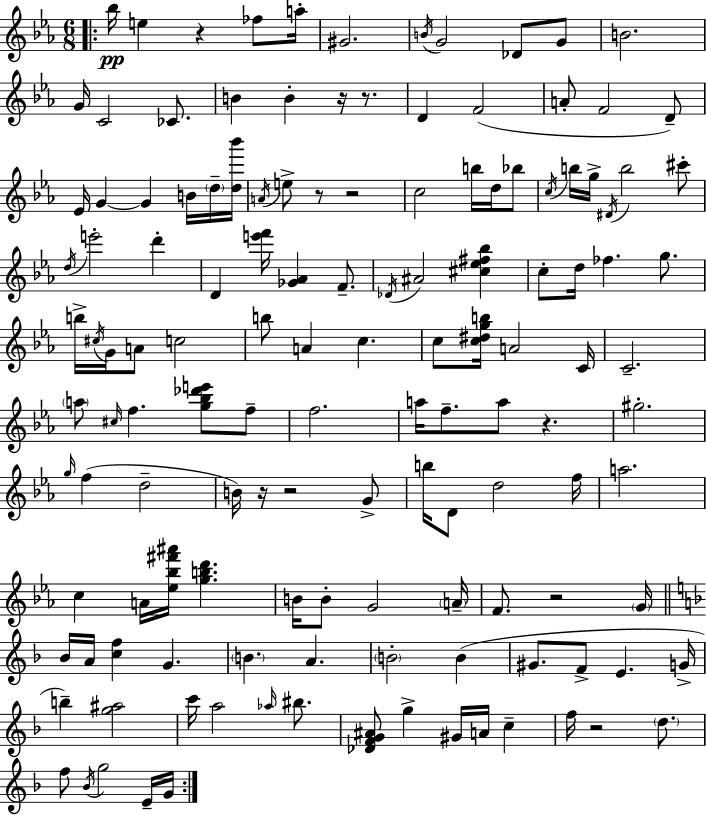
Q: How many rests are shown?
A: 10